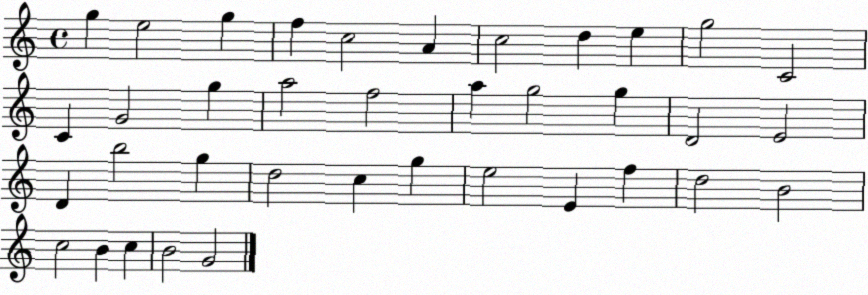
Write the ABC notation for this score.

X:1
T:
M:C
L:1/8
K:C
g2 e4 g2 | f2 c4 A2 | c4 d2 e2 | g4 C4 |
C2 G4 g2 | a4 f4 | a2 g4 g2 | D4 E4 |
D2 b4 g2 | d4 c2 g2 | e4 E2 f2 | d4 B4 |
c4 B2 c2 | B4 G4 |]